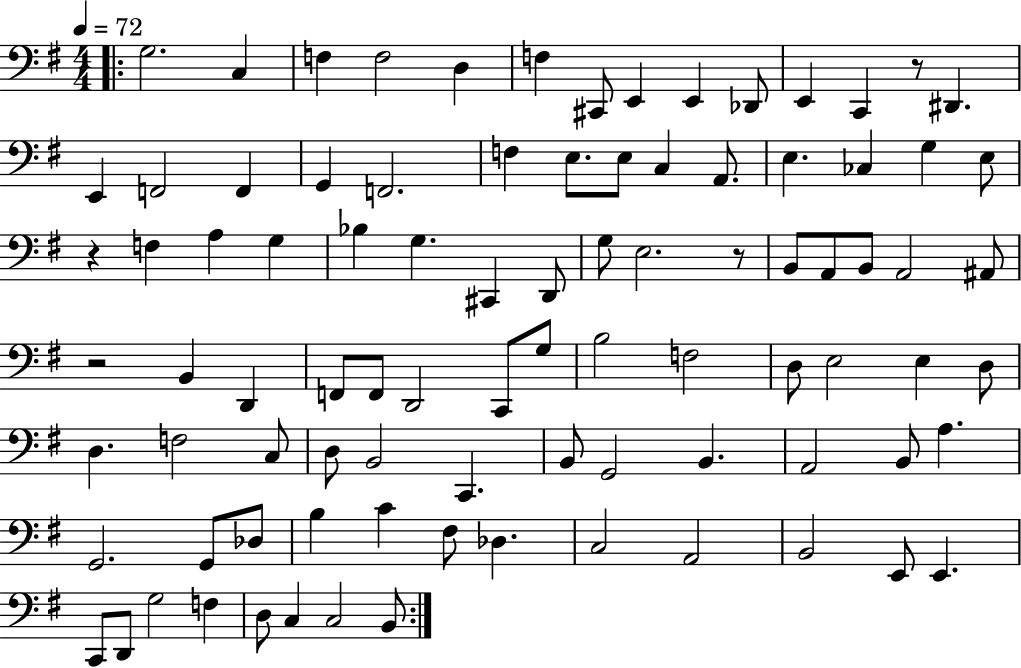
X:1
T:
M:4/4
L:1/8
Q:1/4=72
K:G clef=bass
|: G,6 C,2 | =F,2 =F,4 D,2 | =F,2 ^C,, E,,2 E,,2 _D,, | E,,2 C,,2 z ^D,,3 |
E,,2 =F,,4 =F,,2 | G,,2 =F,,6 | =F,2 E,3/2 E, C,2 A,,3/2 | E,3 _C,2 G,2 E, |
z2 =F,2 A,2 G,2 | _B,2 G,3 ^C,,2 D,, | G, E,6 z | B,, A,, B,, A,,4 ^A,, |
z4 B,,2 D,,2 | =F,, =F,, D,,4 C,, G, | B,4 =F,4 | D, E,4 E,2 D, |
D,3 =F,4 C, | D, B,,4 C,,3 | B,, G,,4 B,,3 | A,,4 B,, A,3 |
G,,6 G,, _D, | B,2 C2 F, _D,3 | C,4 A,,4 | B,,4 E,, E,,3 |
C,, D,, G,4 =F,2 | D, C,2 C,4 B,, :|